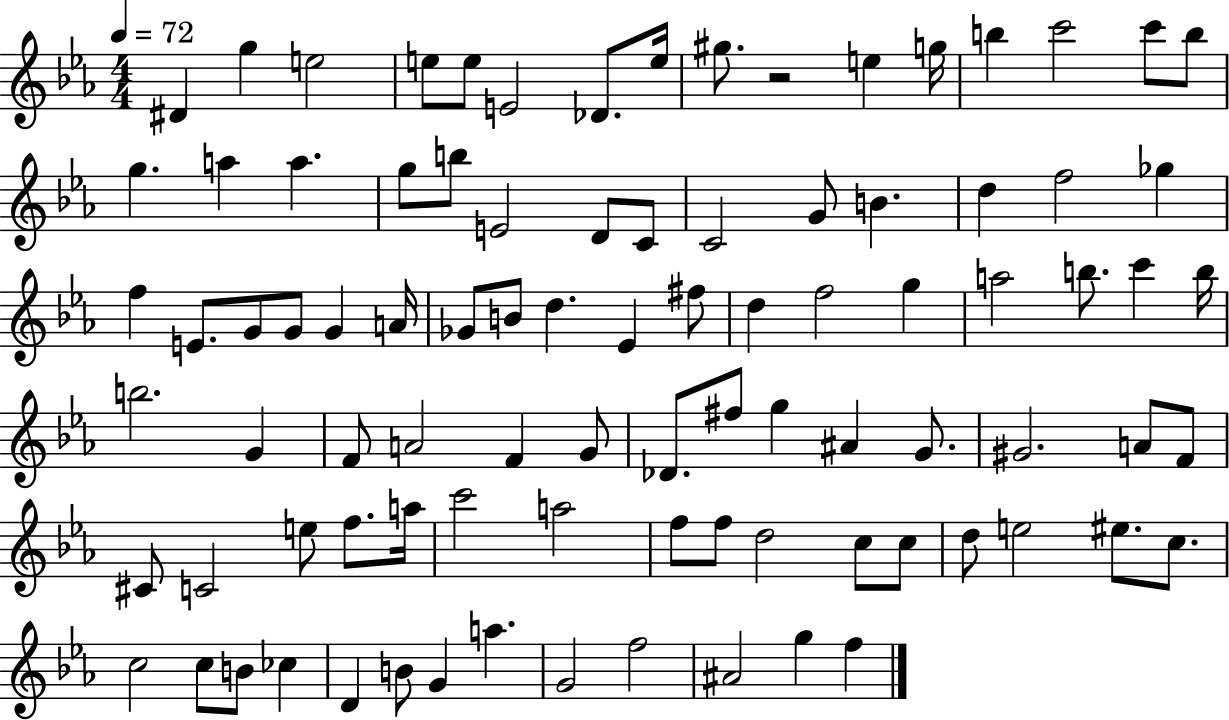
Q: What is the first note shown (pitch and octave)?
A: D#4